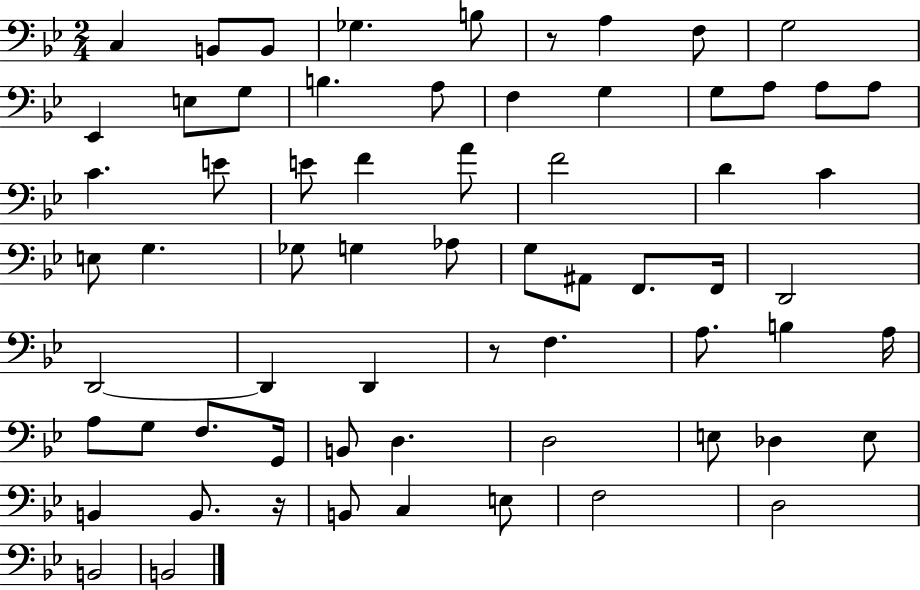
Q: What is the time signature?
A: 2/4